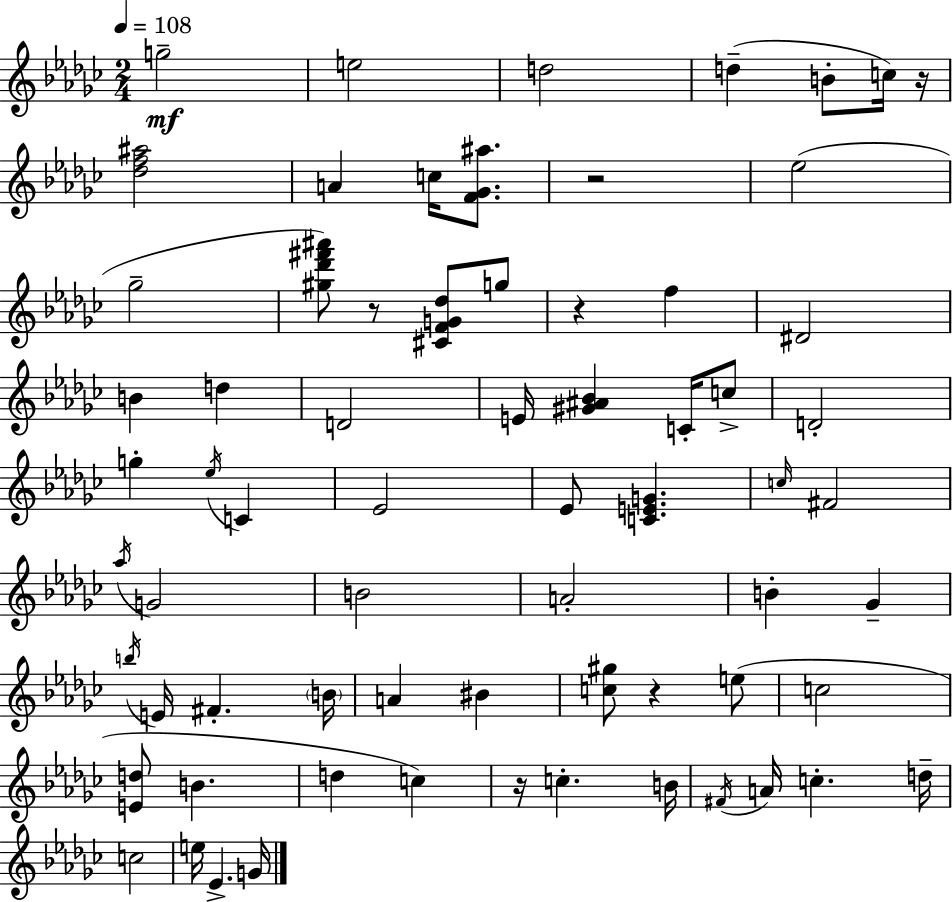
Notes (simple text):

G5/h E5/h D5/h D5/q B4/e C5/s R/s [Db5,F5,A#5]/h A4/q C5/s [F4,Gb4,A#5]/e. R/h Eb5/h Gb5/h [G#5,Db6,F#6,A#6]/e R/e [C#4,F4,G4,Db5]/e G5/e R/q F5/q D#4/h B4/q D5/q D4/h E4/s [G#4,A#4,Bb4]/q C4/s C5/e D4/h G5/q {Eb5/s} C4/q Eb4/h Eb4/e [C4,E4,G4]/q. {C5/s} F#4/h {Ab5/s} G4/h B4/h A4/h B4/q Gb4/q {B5/s} E4/s F#4/q. B4/s A4/q B#4/q [C5,G#5]/e R/q E5/e C5/h [E4,D5]/e B4/q. D5/q C5/q R/s C5/q. B4/s {F#4/s} A4/s C5/q. D5/s C5/h E5/s Eb4/q. G4/s